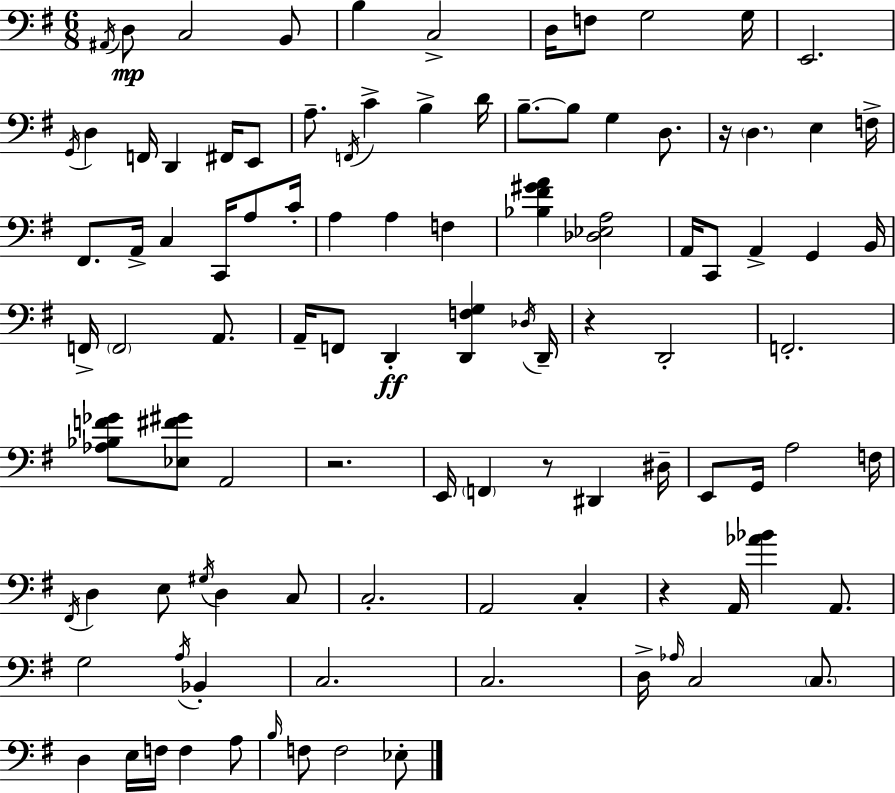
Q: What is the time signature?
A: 6/8